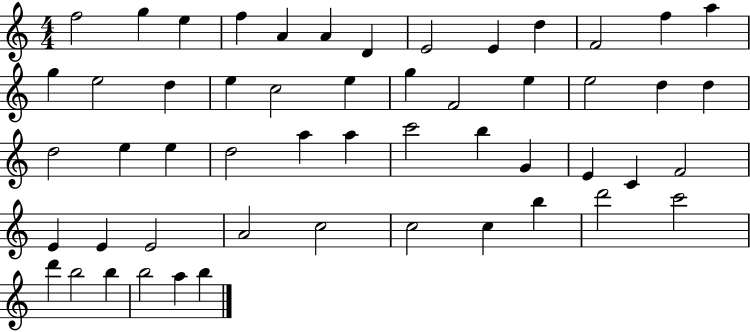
X:1
T:
M:4/4
L:1/8
K:C
f4 g2 e2 | f2 A2 A2 D2 | E4 E2 d2 | F4 f2 a2 |
g2 e4 d2 | e2 c4 e2 | g2 F4 e2 | e4 d2 d2 |
d4 e2 e2 | d4 a2 a2 | c'4 b2 G2 | E2 C2 F4 |
E2 E2 E4 | A4 c4 | c4 c2 b2 | d'4 c'4 |
d'2 b4 b2 | b4 a2 b2 |]